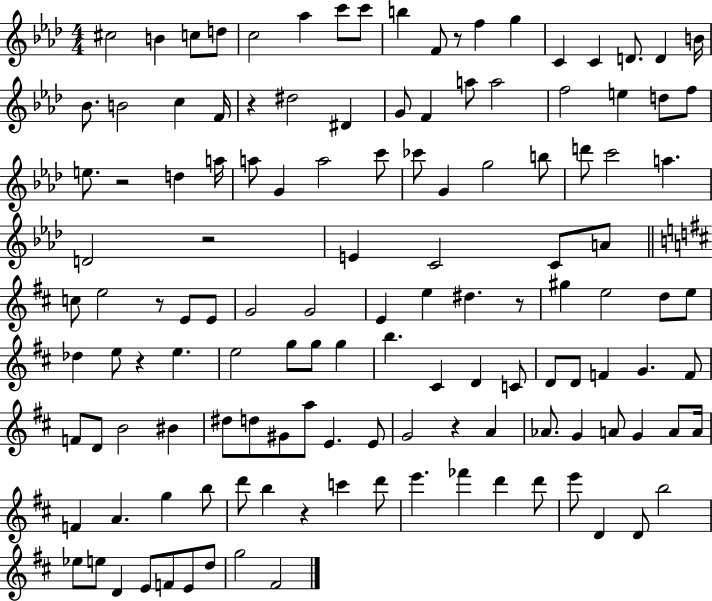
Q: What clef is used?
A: treble